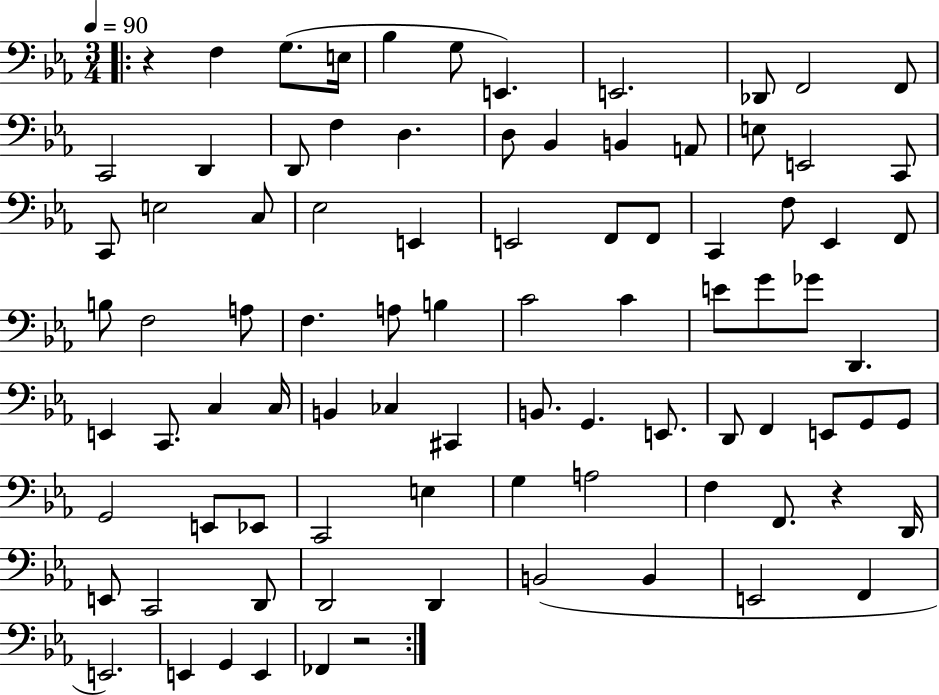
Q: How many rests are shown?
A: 3